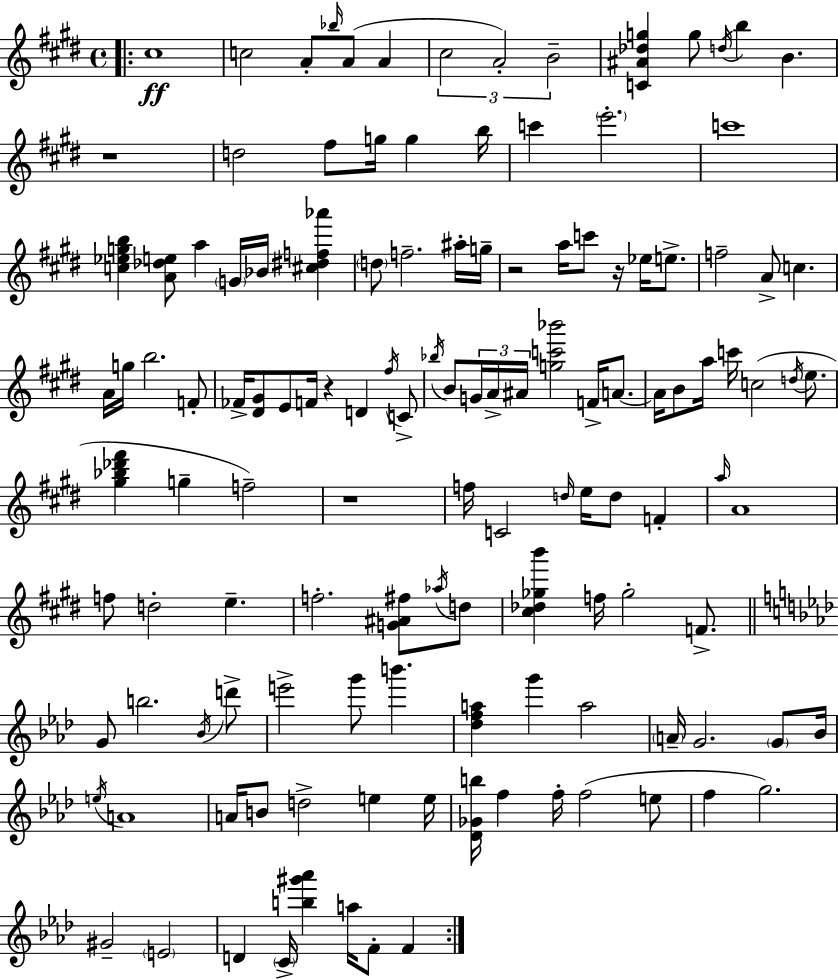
C#5/w C5/h A4/e {Bb5/s} A4/e A4/q 3(C#5/h A4/h B4/h) [C4,A#4,Db5,G5]/q G5/e {D5/s} B5/q B4/q. R/w D5/h F#5/e G5/s G5/q B5/s C6/q E6/h. C6/w [C5,Eb5,G5,B5]/q [A4,Db5,E5]/e A5/q G4/s Bb4/s [C#5,D#5,F5,Ab6]/q D5/e F5/h. A#5/s G5/s R/h A5/s C6/e R/s Eb5/s E5/e. F5/h A4/e C5/q. A4/s G5/s B5/h. F4/e Fb4/s [D#4,G#4]/e E4/e F4/s R/q D4/q {F#5/s} C4/e {Bb5/s} B4/e 3(G4/s A4/s A#4/s) [G5,C6,Bb6]/h F4/s A4/e. A4/s B4/e A5/s C6/s C5/h {D5/s} E5/e. [G#5,Bb5,Db6,F#6]/q G5/q F5/h R/w F5/s C4/h {D5/s} E5/s D5/e F4/q {A5/s} A4/w F5/e D5/h E5/q. F5/h. [G4,A#4,F#5]/e {Ab5/s} D5/e [C#5,Db5,Gb5,B6]/q F5/s Gb5/h F4/e. G4/e B5/h. {Bb4/s} D6/e E6/h G6/e B6/q. [Db5,F5,A5]/q G6/q A5/h A4/s G4/h. G4/e Bb4/s {E5/s} A4/w A4/s B4/e D5/h E5/q E5/s [Db4,Gb4,B5]/s F5/q F5/s F5/h E5/e F5/q G5/h. G#4/h E4/h D4/q C4/s [B5,G#6,Ab6]/q A5/s F4/e F4/q